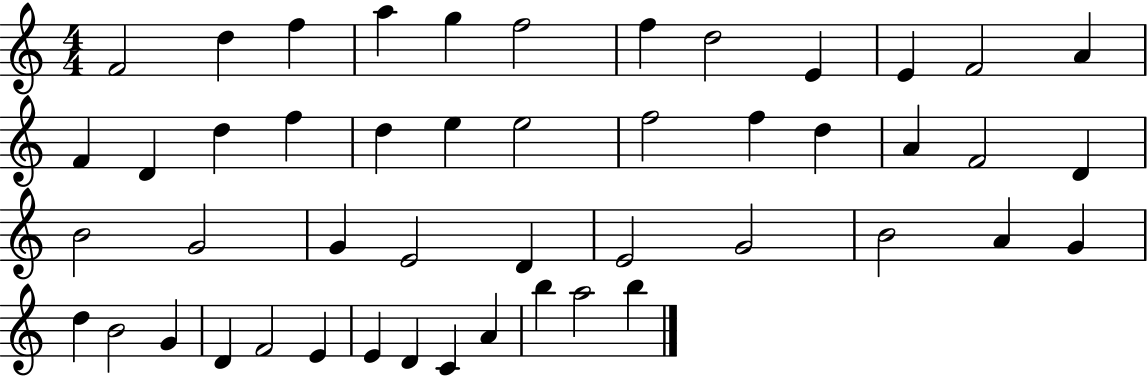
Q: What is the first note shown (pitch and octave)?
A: F4